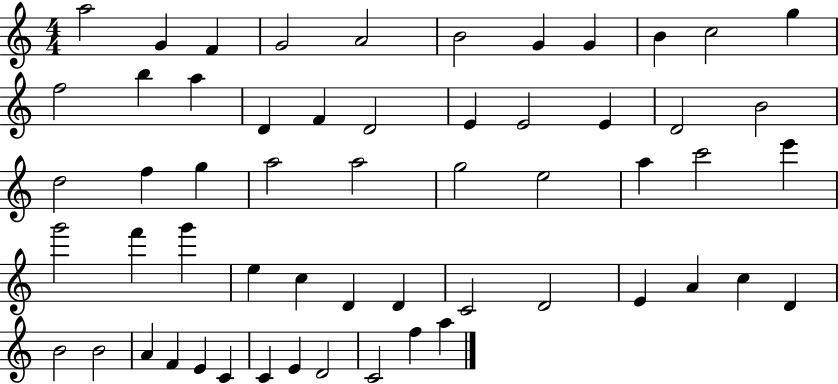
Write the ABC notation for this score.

X:1
T:
M:4/4
L:1/8
K:C
a4 G2 F2 | G4 A4 | B4 G2 G2 | B2 c4 g2 |
f4 b2 a2 | D2 F2 D4 | E2 E4 E2 | D4 B4 |
d4 f2 g2 | a4 a4 | g4 e4 | a2 c'4 e'2 |
g'4 f'2 g'2 | e2 c2 D2 D2 | C4 D4 | E2 A2 c2 D2 |
B4 B4 | A2 F2 E2 C2 | C2 E2 D4 | C4 f2 a2 |]